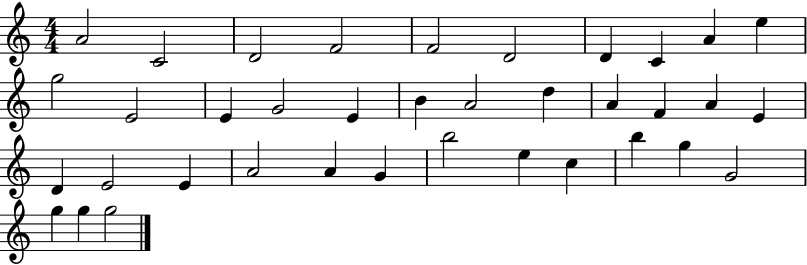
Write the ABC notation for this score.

X:1
T:
M:4/4
L:1/8
K:C
A4 C4 | D4 F4 | F4 D4 | D2 C2 A2 e2 |
g4 E4 | E2 G4 E2 | B2 A4 d2 | A2 F2 A2 E2 |
D2 E4 E2 | A4 A2 G2 | b4 e2 c2 | b2 g2 G4 |
g2 g2 g4 |]